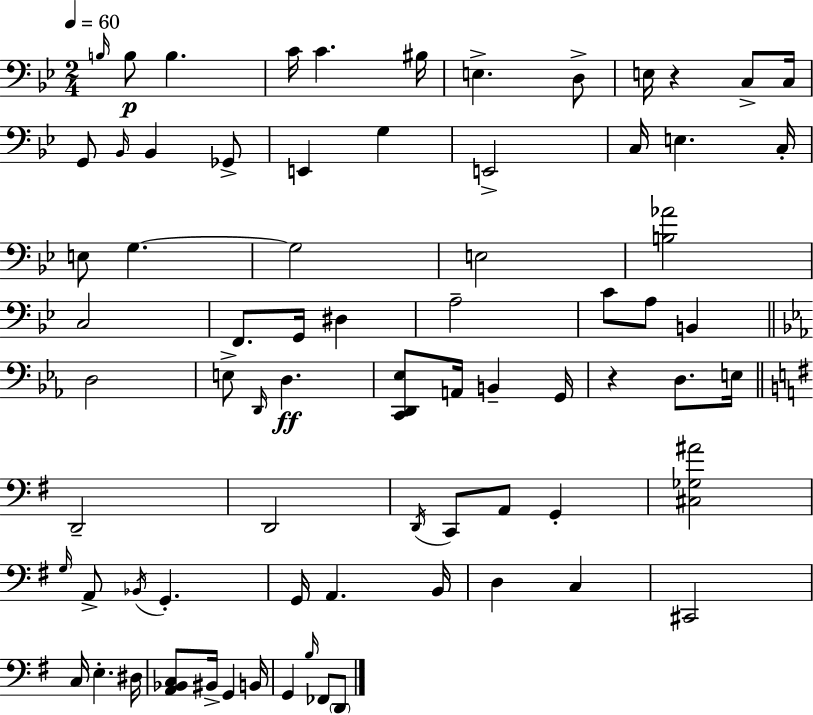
{
  \clef bass
  \numericTimeSignature
  \time 2/4
  \key bes \major
  \tempo 4 = 60
  \grace { b16 }\p b8 b4. | c'16 c'4. bis16 | e4.-> d8-> | e16 r4 c8-> c16 | \break g,8 \grace { bes,16 } bes,4 ges,8-> | e,4 g4 | e,2-> | c16 e4. c16-. | \break e8 g4.~ | g2 | e2 | <b aes'>2 | \break c2 | f,8. g,16 dis4 | a2-- | c'8 a8 b,4 | \break \bar "||" \break \key ees \major d2 | e8-> \grace { d,16 }\ff d4. | <c, d, ees>8 a,16 b,4-- g,16 | r4 d8. e16 | \break \bar "||" \break \key g \major d,2-- | d,2 | \acciaccatura { d,16 } c,8 a,8 g,4-. | <cis ges ais'>2 | \break \grace { g16 } a,8-> \acciaccatura { bes,16 } g,4.-. | g,16 a,4. b,16 | d4 c4 | cis,2 | \break c16 e4.-. dis16 | <a, bes, c>8 bis,16-> g,4 b,16 | g,4 \grace { b16 } fes,8 \parenthesize d,8 | \bar "|."
}